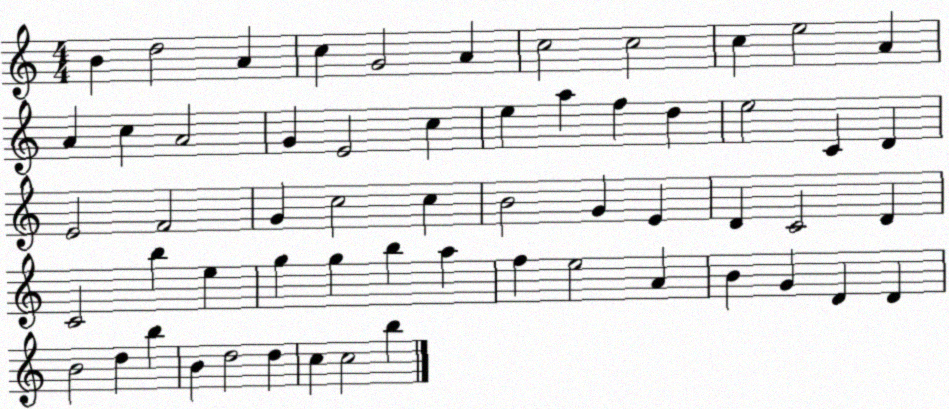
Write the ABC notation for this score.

X:1
T:
M:4/4
L:1/8
K:C
B2 d4 A2 | c2 G4 A2 | c4 c4 | c2 e4 A2 |
A2 c2 A4 | G2 E4 c2 | e2 a2 f2 d2 | e4 C2 D2 |
E4 F4 | G2 c4 c2 | B4 G2 E2 | D2 C4 D2 |
C4 b2 e2 | g2 g2 b2 a2 | f2 e4 A2 | B2 G2 D2 D2 |
B4 d2 b2 | B2 d4 d2 | c2 c4 b2 |]